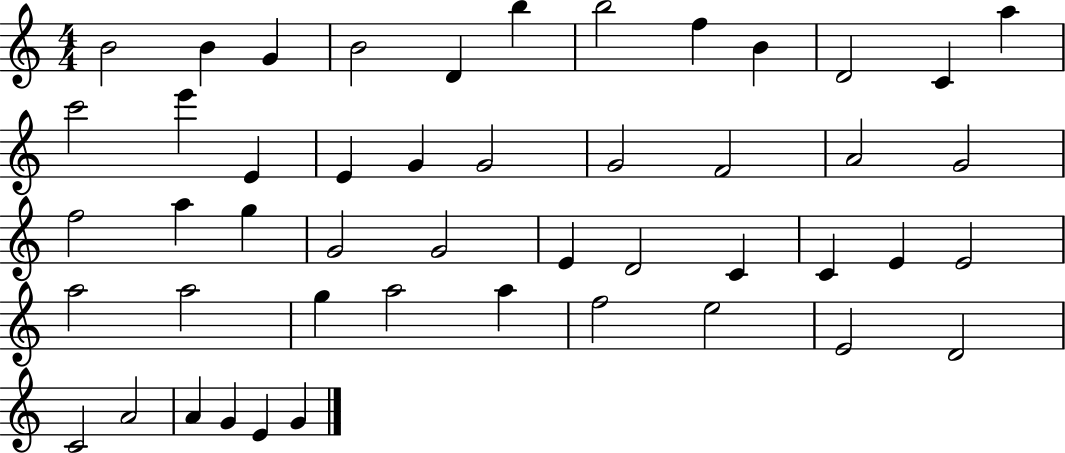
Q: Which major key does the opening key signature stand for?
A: C major